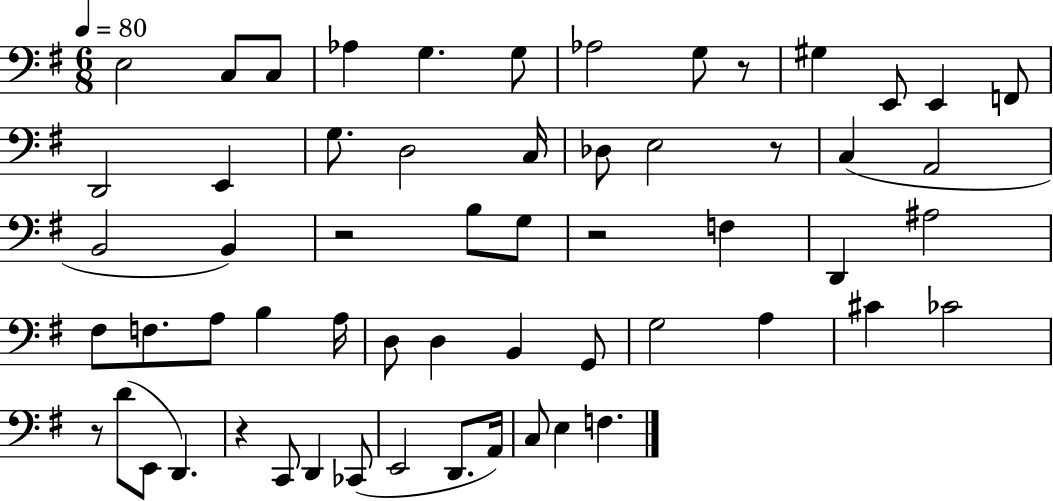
{
  \clef bass
  \numericTimeSignature
  \time 6/8
  \key g \major
  \tempo 4 = 80
  e2 c8 c8 | aes4 g4. g8 | aes2 g8 r8 | gis4 e,8 e,4 f,8 | \break d,2 e,4 | g8. d2 c16 | des8 e2 r8 | c4( a,2 | \break b,2 b,4) | r2 b8 g8 | r2 f4 | d,4 ais2 | \break fis8 f8. a8 b4 a16 | d8 d4 b,4 g,8 | g2 a4 | cis'4 ces'2 | \break r8 d'8( e,8 d,4.) | r4 c,8 d,4 ces,8( | e,2 d,8. a,16) | c8 e4 f4. | \break \bar "|."
}